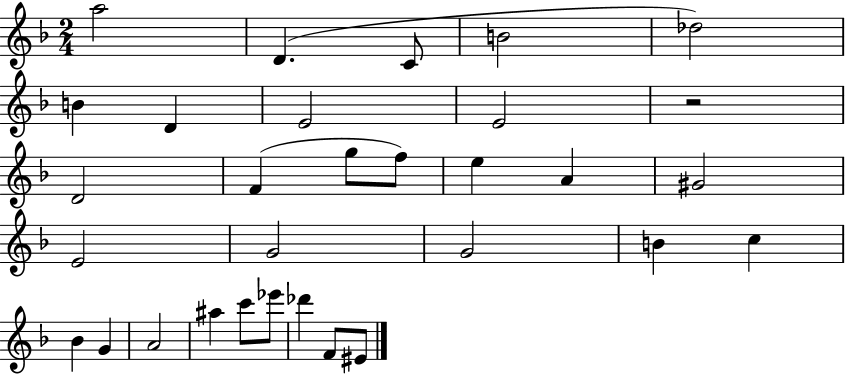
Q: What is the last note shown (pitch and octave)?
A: E#4